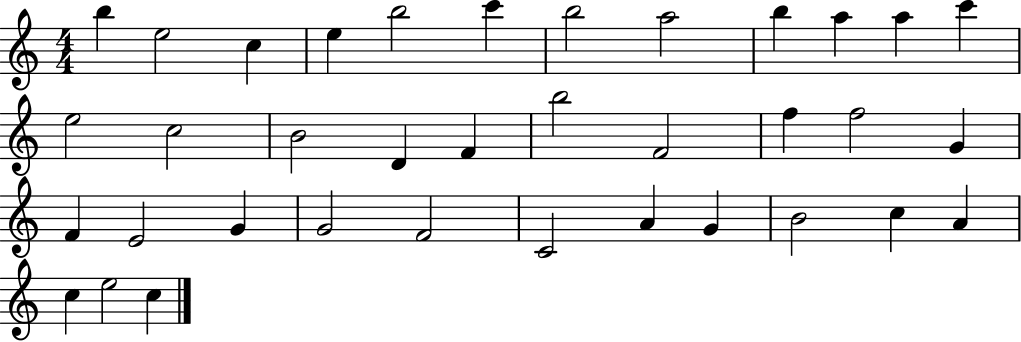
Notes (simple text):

B5/q E5/h C5/q E5/q B5/h C6/q B5/h A5/h B5/q A5/q A5/q C6/q E5/h C5/h B4/h D4/q F4/q B5/h F4/h F5/q F5/h G4/q F4/q E4/h G4/q G4/h F4/h C4/h A4/q G4/q B4/h C5/q A4/q C5/q E5/h C5/q